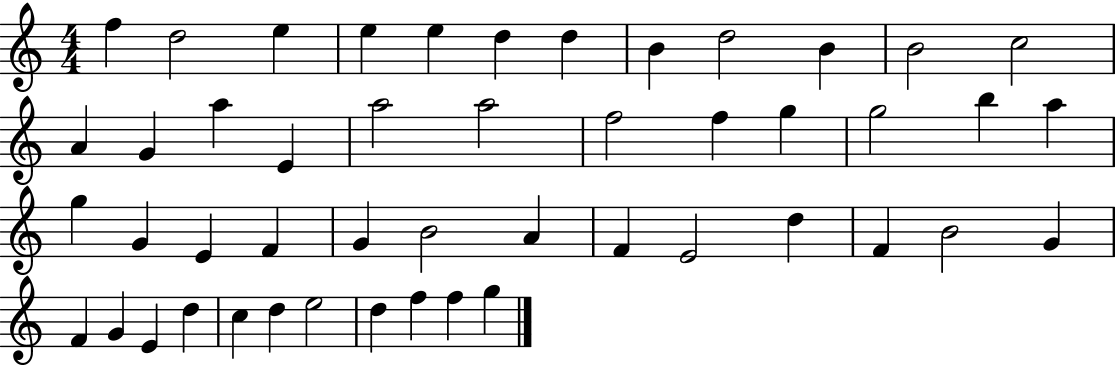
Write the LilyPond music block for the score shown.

{
  \clef treble
  \numericTimeSignature
  \time 4/4
  \key c \major
  f''4 d''2 e''4 | e''4 e''4 d''4 d''4 | b'4 d''2 b'4 | b'2 c''2 | \break a'4 g'4 a''4 e'4 | a''2 a''2 | f''2 f''4 g''4 | g''2 b''4 a''4 | \break g''4 g'4 e'4 f'4 | g'4 b'2 a'4 | f'4 e'2 d''4 | f'4 b'2 g'4 | \break f'4 g'4 e'4 d''4 | c''4 d''4 e''2 | d''4 f''4 f''4 g''4 | \bar "|."
}